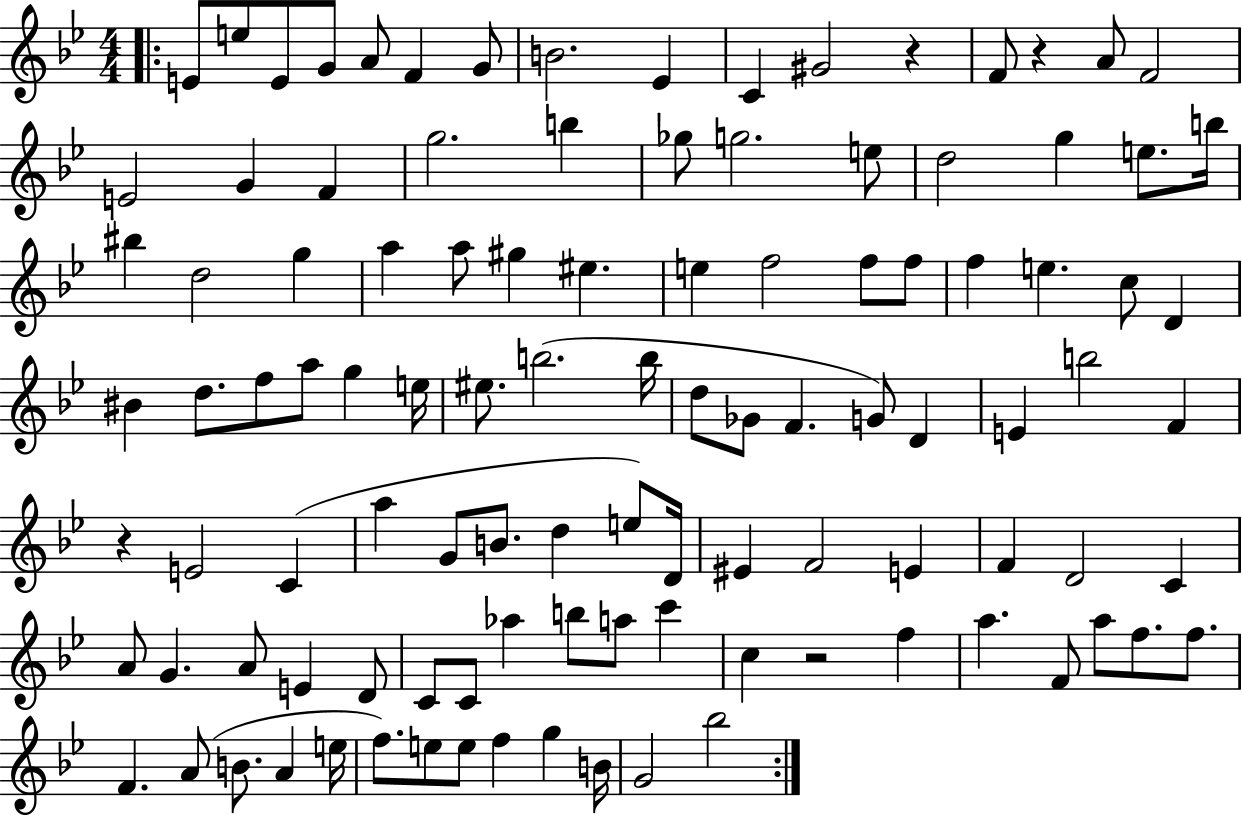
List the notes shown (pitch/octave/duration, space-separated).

E4/e E5/e E4/e G4/e A4/e F4/q G4/e B4/h. Eb4/q C4/q G#4/h R/q F4/e R/q A4/e F4/h E4/h G4/q F4/q G5/h. B5/q Gb5/e G5/h. E5/e D5/h G5/q E5/e. B5/s B#5/q D5/h G5/q A5/q A5/e G#5/q E#5/q. E5/q F5/h F5/e F5/e F5/q E5/q. C5/e D4/q B#4/q D5/e. F5/e A5/e G5/q E5/s E#5/e. B5/h. B5/s D5/e Gb4/e F4/q. G4/e D4/q E4/q B5/h F4/q R/q E4/h C4/q A5/q G4/e B4/e. D5/q E5/e D4/s E#4/q F4/h E4/q F4/q D4/h C4/q A4/e G4/q. A4/e E4/q D4/e C4/e C4/e Ab5/q B5/e A5/e C6/q C5/q R/h F5/q A5/q. F4/e A5/e F5/e. F5/e. F4/q. A4/e B4/e. A4/q E5/s F5/e. E5/e E5/e F5/q G5/q B4/s G4/h Bb5/h